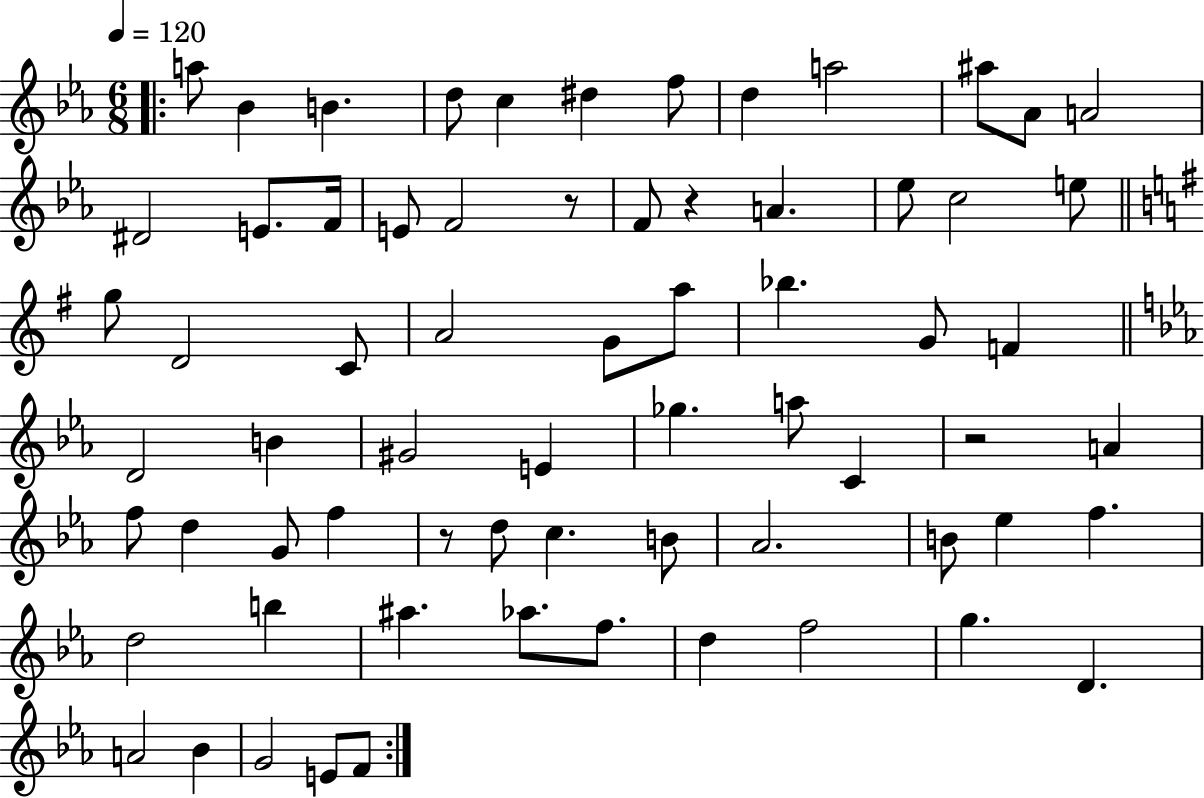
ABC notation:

X:1
T:
M:6/8
L:1/8
Q:1/4=120
K:Eb
|: =a B2 =B3 | d c2 ^d2 f | d2 =a4 | ^a _A =A4 |
^D4 =E3/2 F/2 | =E F4 z | F z2 =A3 | e c4 =e ||
K:G
g D4 C | A4 G a | _b3 G =F2 ||
K:Cm
D4 =B2 | ^G4 =E2 | _g3 =a C2 | z4 =A2 |
f d2 G f2 | z d c3 =B | A6 | =B e2 f3 |
d4 =b2 | ^a3 _a3/2 f3/2 | d2 f4 | g3 D3 |
=A4 B2 | G4 =E F :|